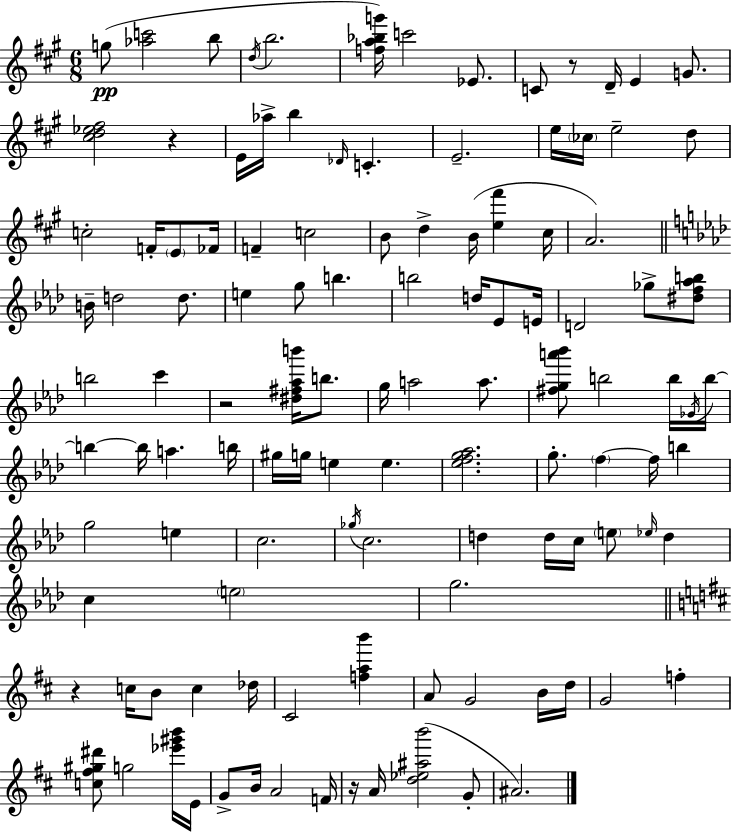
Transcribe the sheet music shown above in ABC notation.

X:1
T:
M:6/8
L:1/8
K:A
(!pp!=g [_a=c']4 b | {/d/2} b6 | [=fa_b=g']/2) =c'4 _E3/2 | =C z !tenuto!D/2 E2 =G3/2 |
[cd_ef]4 z2 | E/2 !accent!_a/2 b2 {_D/2} .=C3 | !tenuto!E6 | e/2 _c/2 !tenuto!e4 d |
.=c4 .=F/2 E _F/2 | !tenuto!=F2 =c4 | B !accent!d2 (B/2 [ef']2 c/2 | A6) ||
K:Ab
!tenuto!=B/2 =d4 =d3/2 | =e2 g =b3 | =b4 =d/2 E =E/2 | =D4 !accent!_g [^dfa=b] |
=b4 c'2 | z4 [^d^fa=b']/2 =b3/2 | g/2 =a4 =a3/2 | [^fg=a'b'] =b4 =b/2 {/_G/2} =b/2- |
=b2- =b/2 =a3 =b/2 | ^g/2 =g/2 =e2 =e3 | [efga]6 | .g3/2 f2- f/2 =b2 |
g4 =e2 | c6 | {/_g/2} c6 | =d2 =d/2 c/2 =e {_e/2} =d2 |
c2 =e4 | g6 ||
K:Bm
z2 =c/2 B =c2 _d/2 | C4 [=fab']2 | A G4 B/2 d/2 | G4 .=f2 |
[=cf^g^d'] =g4 [_e'^g'b']/2 =E/2 | !accent!G B/2 A4 =F/2 | z/2 A/2 ([d_e^ab']4 .G | ^A6) |]